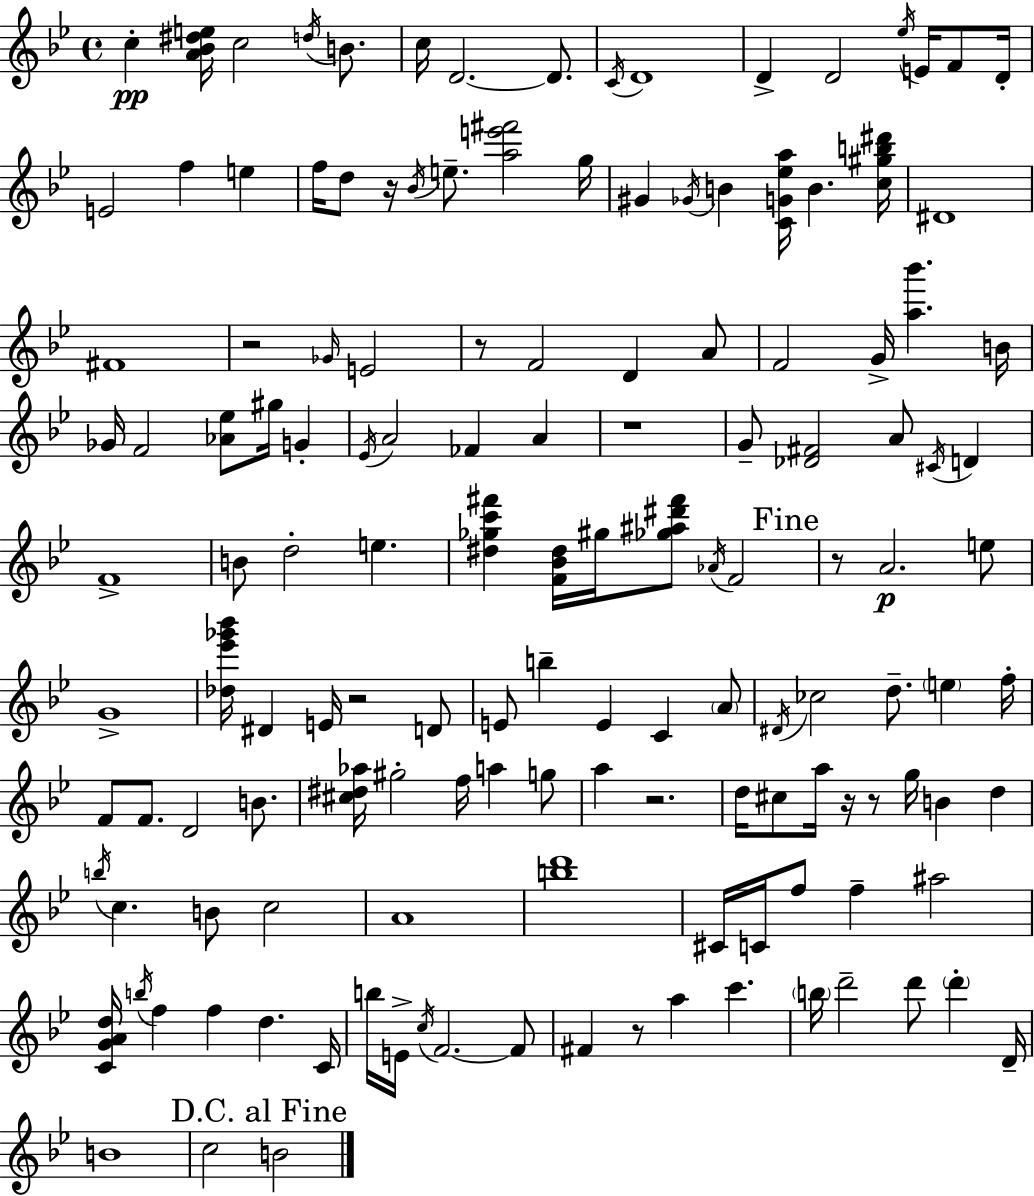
X:1
T:
M:C
L:1/8
K:Bb
!pp!.c2 [AB^d=e]/2 c4 {/=d/2} =B3/2 | c/2 D6- D3/2 | {/C/2} D8 | !accent!D2 D4 {/e/2} =E/2 F .D/2 |
=E4 f2 =e2 | f/2 d z/2 {/B/2} !tenuto!=e3/2 [a=e'^f']4 g/2 | ^G2 {/_G/2} =B2 [C=Gea]/2 =B3 [c^g=b^d']/2 | ^D8 |
^F8 | z4 {_G/2} =E4 | z F4 D2 A | F4 !accent!G/2 [ab']3 =B/2 |
_G/2 F4 [_Ae] ^g/2 .=G2 | {/E/2} A4 _F2 A2 | z8 | !tenuto!G [_D^F]4 A {/^C/2} =D2 |
!accent!F8 | =B .d4 =e3 | [^d_gc'^f']2 [=FB^d]/2 ^g/2 [_g^a^d'^f'] {/_A/2} =F4 "^Fine"| z !p!A6 =e |
!accent!G8 | [_de'_g'b']/2 ^D2 =E/2 z4 =D | =E !tenuto!=b2 =E2 C2 A | {/^D/2} _c4 !tenuto!=d3/2 =e2 .f/2 |
F F3/2 D4 =B3/2 | [^c^d_a]/2 .^g4 f/2 =a2 =g | a2 z6 | d/2 ^c a/2 z/2 z g/2 =B2 d2 |
{/=b/2} c3 =B c4 | A8 | [=bd']8 | ^C/2 =C/2 f !tenuto!f2 ^a4 |
[CGAd]/2 {/=b/2} f2 f2 d3 C/2 | =b/2 !accent!=E/2 {/c/2} F6- F | ^F2 z a2 c'3 | =b/2 !tenuto!d'4 d' .d'2 !tenuto!D/2 |
=B8 | c4 =B4 "^D.C. al Fine"|]